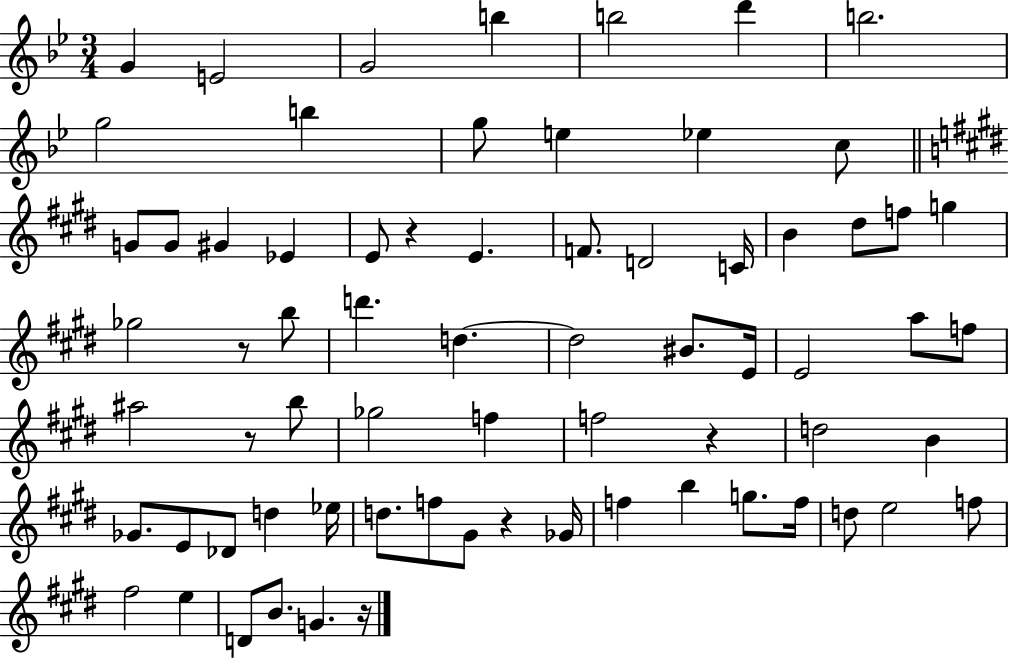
{
  \clef treble
  \numericTimeSignature
  \time 3/4
  \key bes \major
  g'4 e'2 | g'2 b''4 | b''2 d'''4 | b''2. | \break g''2 b''4 | g''8 e''4 ees''4 c''8 | \bar "||" \break \key e \major g'8 g'8 gis'4 ees'4 | e'8 r4 e'4. | f'8. d'2 c'16 | b'4 dis''8 f''8 g''4 | \break ges''2 r8 b''8 | d'''4. d''4.~ | d''2 bis'8. e'16 | e'2 a''8 f''8 | \break ais''2 r8 b''8 | ges''2 f''4 | f''2 r4 | d''2 b'4 | \break ges'8. e'8 des'8 d''4 ees''16 | d''8. f''8 gis'8 r4 ges'16 | f''4 b''4 g''8. f''16 | d''8 e''2 f''8 | \break fis''2 e''4 | d'8 b'8. g'4. r16 | \bar "|."
}